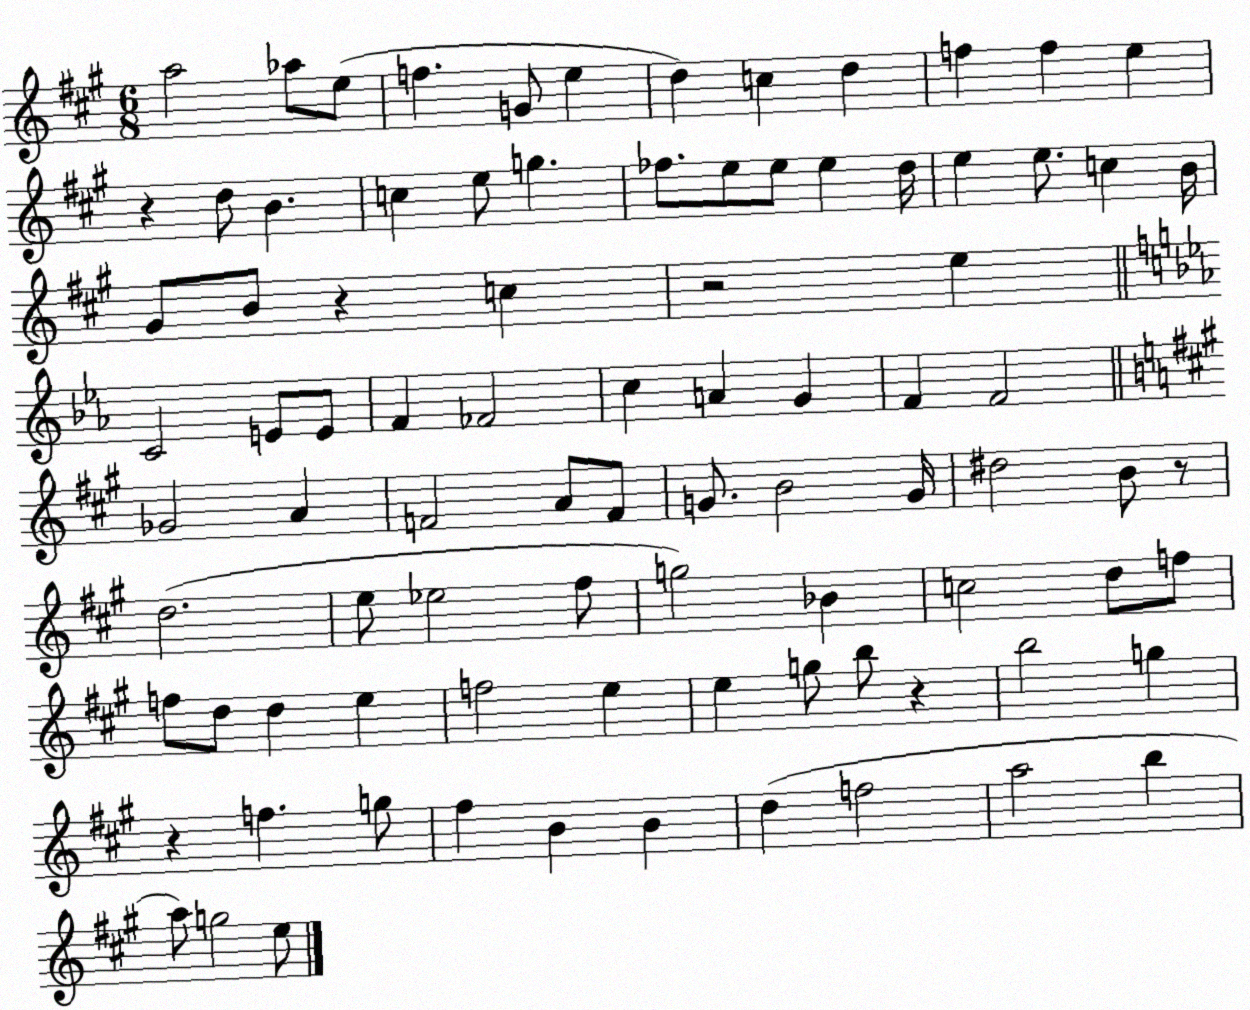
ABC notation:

X:1
T:
M:6/8
L:1/8
K:A
a4 _a (e | =f3 =G e2 | d2) =c2 d2 | =f2 =f2 e2 |
z2 d B3 | =c2 e =g3 | _f3/2 e e e2 d/2 | e2 e3/2 =c2 B/2 |
G B z2 =c2 | z4 e2 ||
K:Eb
C4 =E =E | F2 _F4 | c2 =A2 G2 | F2 F4 ||
K:A
_G4 A2 | =F4 A =F | =G3/2 B4 =G/2 | ^d4 B z |
(d6 | e _e4 f | =g4) _B2 | =c4 d =f |
=f d d2 e2 | =f4 e2 | e2 =g b z2 | b4 =g2 |
z2 =f3 =g | f2 B2 B2 | (d2 =f4 | a4 b2 |
a) =g4 e |]